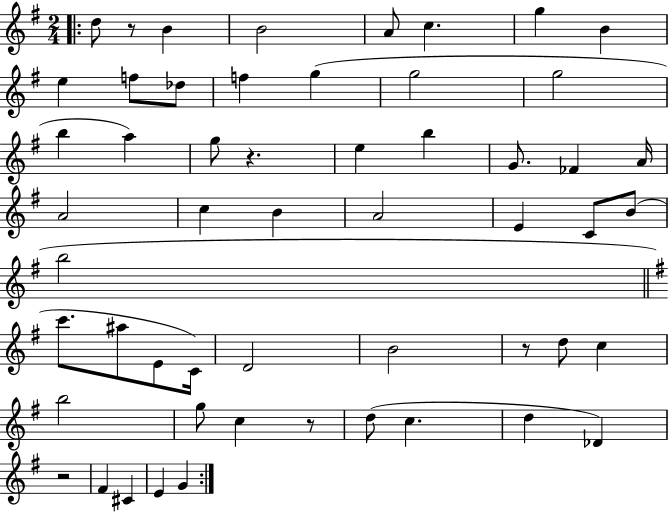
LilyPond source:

{
  \clef treble
  \numericTimeSignature
  \time 2/4
  \key g \major
  \repeat volta 2 { \bar ".|:" d''8 r8 b'4 | b'2 | a'8 c''4. | g''4 b'4 | \break e''4 f''8 des''8 | f''4 g''4( | g''2 | g''2 | \break b''4 a''4) | g''8 r4. | e''4 b''4 | g'8. fes'4 a'16 | \break a'2 | c''4 b'4 | a'2 | e'4 c'8 b'8( | \break b''2 | \bar "||" \break \key e \minor c'''8. ais''8 e'8 c'16) | d'2 | b'2 | r8 d''8 c''4 | \break b''2 | g''8 c''4 r8 | d''8( c''4. | d''4 des'4) | \break r2 | fis'4 cis'4 | e'4 g'4 | }
}